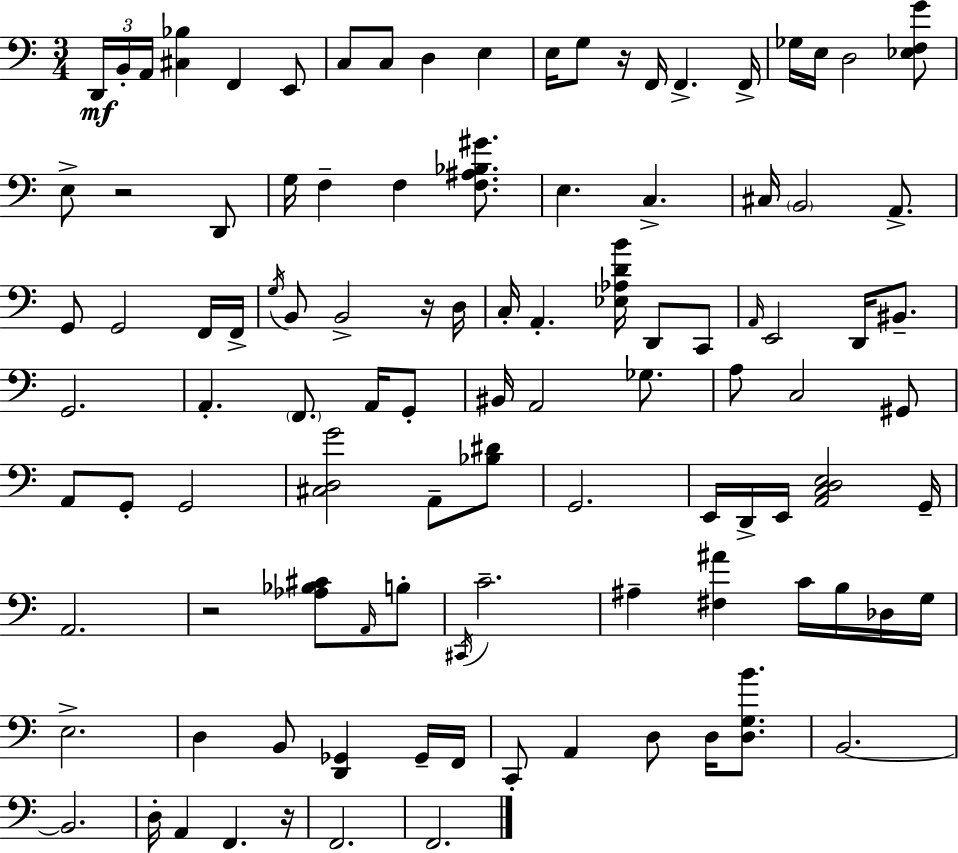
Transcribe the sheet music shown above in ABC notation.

X:1
T:
M:3/4
L:1/8
K:C clef=bass
(3!mf!D,,/2 .B,,/2 A,,/2 [^C,_B,]2 F,,2 E,, | C, C, D,2 E,2 | E,/2 G, z/2 F,,/2 !accent!F,,3 !accent!F,,/2 | _G,/2 E,/2 D,4 [_E,F,=G] |
!accent!E, z4 D,, | G,/2 !tenuto!F,2 F,2 [F,^A,_B,^G]3/2 | E,3 !accent!C,3 | ^C,/2 B,,4 !accent!A,,3/2 |
G,, G,,4 F,,/2 !accent!F,,/2 | {/G,/2} B,, !accent!B,,4 z/2 D,/2 | .C,/2 .A,,3 [_E,_A,DB]/2 D,, C,, | {A,,/2} E,,4 D,,/2 !tenuto!^B,,3/2 |
G,,6 | .A,,3 F,,3/2 A,,/2 .G,, | ^B,,/2 A,,4 _G,3/2 | A, C,4 ^G,, |
A,, .G,, G,,4 | [^C,D,G]4 !tenuto!A,, [_B,^D] | G,,6 | E,,/2 !accent!D,,/2 E,,/2 [A,,C,D,E,]4 !tenuto!G,,/2 |
A,,6 | z4 [_A,_B,^C] {=A,,/2} .=B, | {/^C,,/2} !tenuto!=C6 | !tenuto!^A,2 [^F,^A]2 C/2 B,/2 _D,/2 G,/2 |
!accent!E,6 | D,2 B,, [D,,_G,,]2 !tenuto!_G,,/2 F,,/2 | .C,, A,,2 D, D,/2 [D,G,B]3/2 | B,,6- |
B,,6 | .D,/2 A,,2 F,,3 z/2 | F,,6 | F,,6 |]